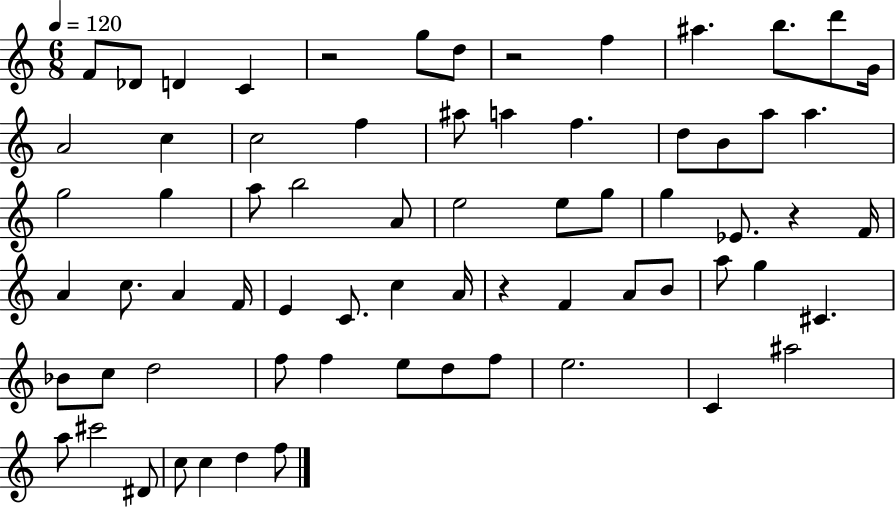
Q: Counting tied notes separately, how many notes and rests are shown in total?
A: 69